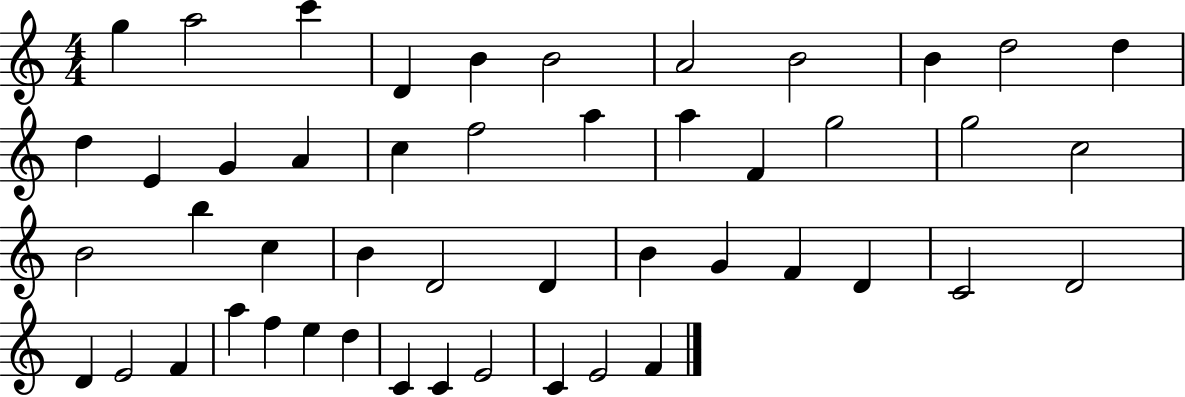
{
  \clef treble
  \numericTimeSignature
  \time 4/4
  \key c \major
  g''4 a''2 c'''4 | d'4 b'4 b'2 | a'2 b'2 | b'4 d''2 d''4 | \break d''4 e'4 g'4 a'4 | c''4 f''2 a''4 | a''4 f'4 g''2 | g''2 c''2 | \break b'2 b''4 c''4 | b'4 d'2 d'4 | b'4 g'4 f'4 d'4 | c'2 d'2 | \break d'4 e'2 f'4 | a''4 f''4 e''4 d''4 | c'4 c'4 e'2 | c'4 e'2 f'4 | \break \bar "|."
}